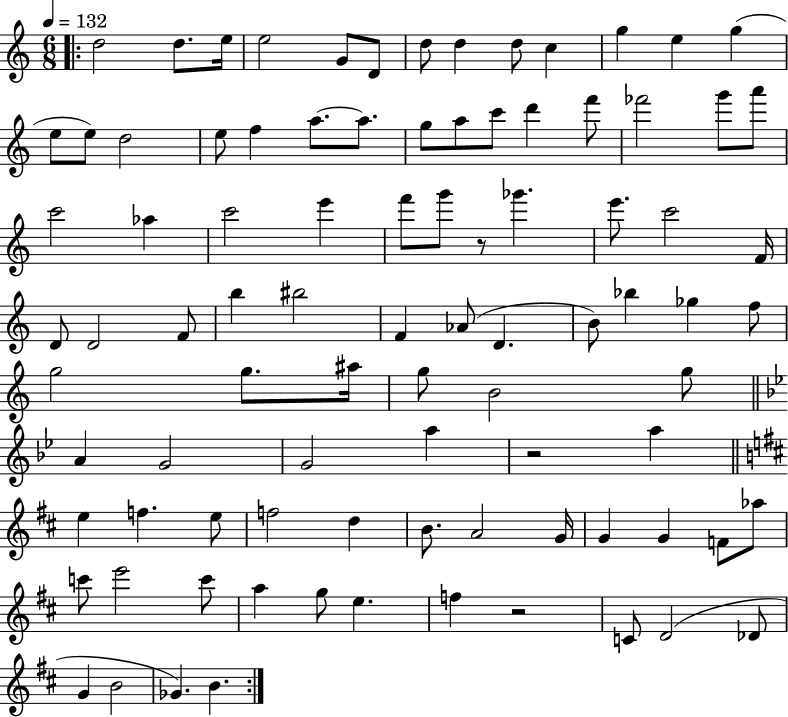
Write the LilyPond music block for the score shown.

{
  \clef treble
  \numericTimeSignature
  \time 6/8
  \key c \major
  \tempo 4 = 132
  \repeat volta 2 { \bar ".|:" d''2 d''8. e''16 | e''2 g'8 d'8 | d''8 d''4 d''8 c''4 | g''4 e''4 g''4( | \break e''8 e''8) d''2 | e''8 f''4 a''8.~ a''8. | g''8 a''8 c'''8 d'''4 f'''8 | fes'''2 g'''8 a'''8 | \break c'''2 aes''4 | c'''2 e'''4 | f'''8 g'''8 r8 ges'''4. | e'''8. c'''2 f'16 | \break d'8 d'2 f'8 | b''4 bis''2 | f'4 aes'8( d'4. | b'8) bes''4 ges''4 f''8 | \break g''2 g''8. ais''16 | g''8 b'2 g''8 | \bar "||" \break \key bes \major a'4 g'2 | g'2 a''4 | r2 a''4 | \bar "||" \break \key b \minor e''4 f''4. e''8 | f''2 d''4 | b'8. a'2 g'16 | g'4 g'4 f'8 aes''8 | \break c'''8 e'''2 c'''8 | a''4 g''8 e''4. | f''4 r2 | c'8 d'2( des'8 | \break g'4 b'2 | ges'4.) b'4. | }
}